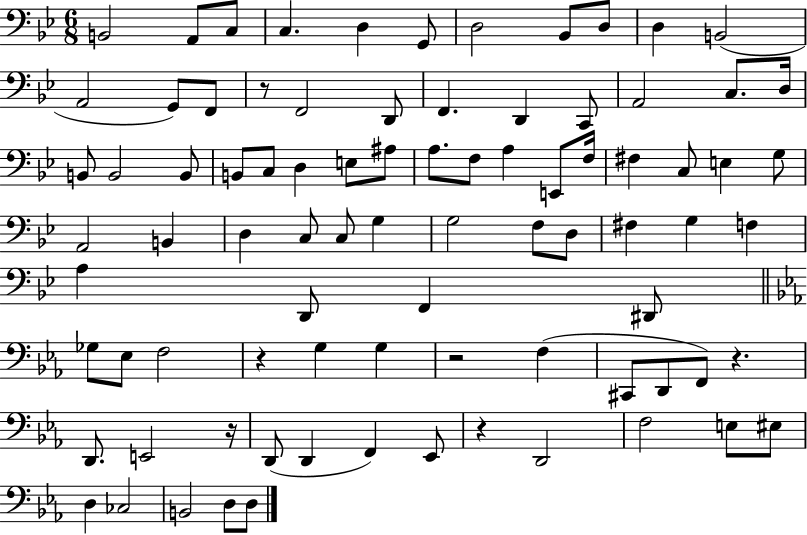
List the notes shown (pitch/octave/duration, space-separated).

B2/h A2/e C3/e C3/q. D3/q G2/e D3/h Bb2/e D3/e D3/q B2/h A2/h G2/e F2/e R/e F2/h D2/e F2/q. D2/q C2/e A2/h C3/e. D3/s B2/e B2/h B2/e B2/e C3/e D3/q E3/e A#3/e A3/e. F3/e A3/q E2/e F3/s F#3/q C3/e E3/q G3/e A2/h B2/q D3/q C3/e C3/e G3/q G3/h F3/e D3/e F#3/q G3/q F3/q A3/q D2/e F2/q D#2/e Gb3/e Eb3/e F3/h R/q G3/q G3/q R/h F3/q C#2/e D2/e F2/e R/q. D2/e. E2/h R/s D2/e D2/q F2/q Eb2/e R/q D2/h F3/h E3/e E#3/e D3/q Cb3/h B2/h D3/e D3/e